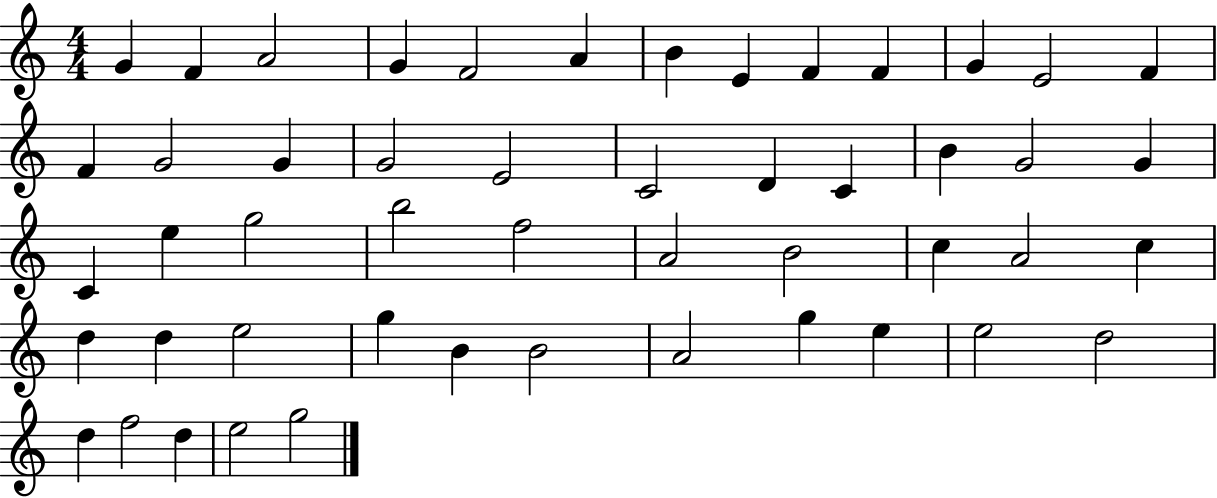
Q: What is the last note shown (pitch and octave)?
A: G5